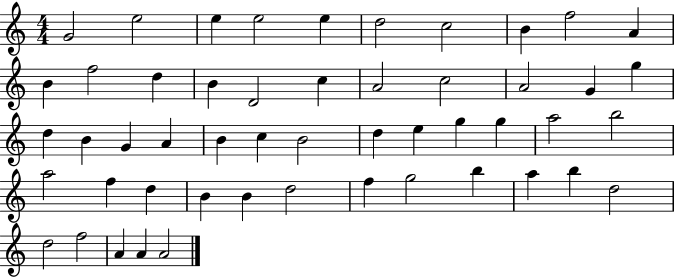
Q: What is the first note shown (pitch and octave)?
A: G4